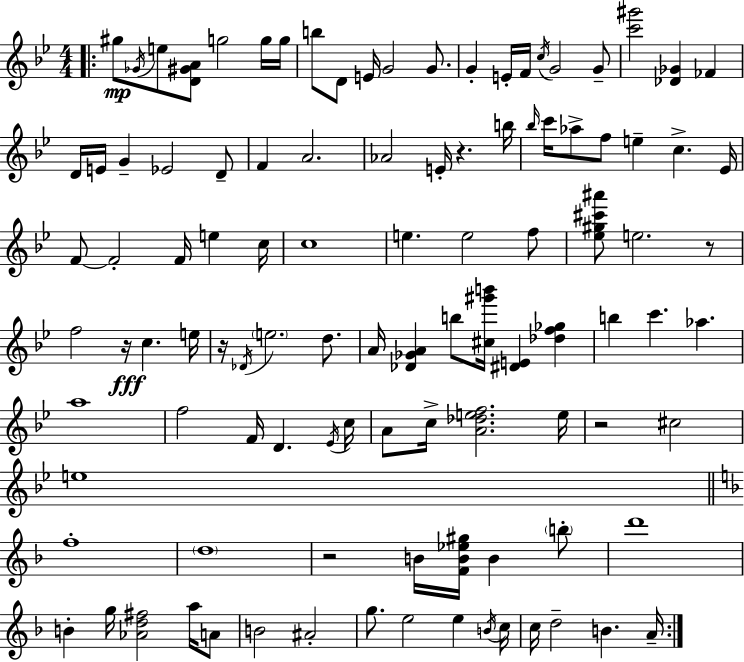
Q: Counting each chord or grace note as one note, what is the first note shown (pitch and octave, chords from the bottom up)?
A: G#5